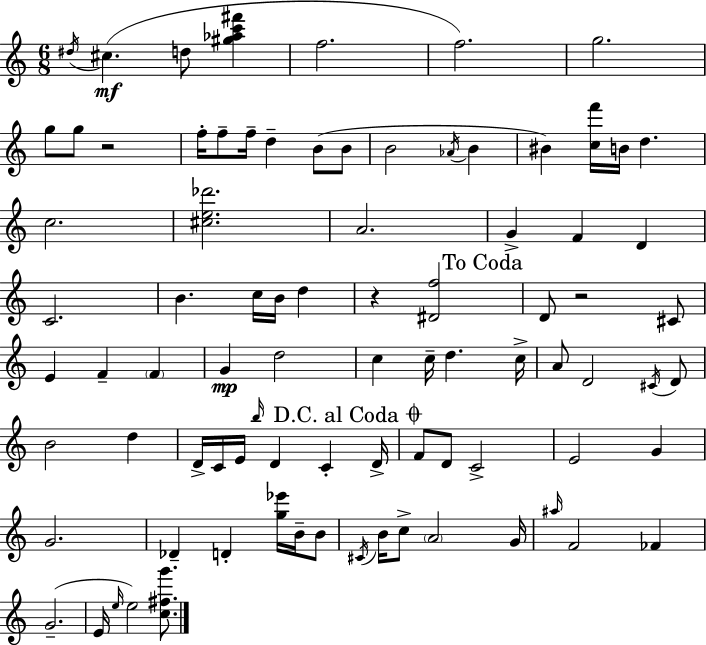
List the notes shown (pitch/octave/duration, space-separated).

{D#5/s} C#5/q. D5/e [G#5,Ab5,C6,F#6]/q F5/h. F5/h. G5/h. G5/e G5/e R/h F5/s F5/e F5/s D5/q B4/e B4/e B4/h {Ab4/s} B4/q B#4/q [C5,F6]/s B4/s D5/q. C5/h. [C#5,E5,Db6]/h. A4/h. G4/q F4/q D4/q C4/h. B4/q. C5/s B4/s D5/q R/q [D#4,F5]/h D4/e R/h C#4/e E4/q F4/q F4/q G4/q D5/h C5/q C5/s D5/q. C5/s A4/e D4/h {C#4/s} D4/e B4/h D5/q D4/s C4/s E4/s {B5/s} D4/q C4/q D4/s F4/e D4/e C4/h E4/h G4/q G4/h. Db4/q D4/q [G5,Eb6]/s B4/s B4/e {C#4/s} B4/s C5/e A4/h G4/s {A#5/s} F4/h Fb4/q G4/h. E4/s {E5/s} E5/h [C5,F#5,G6]/e.